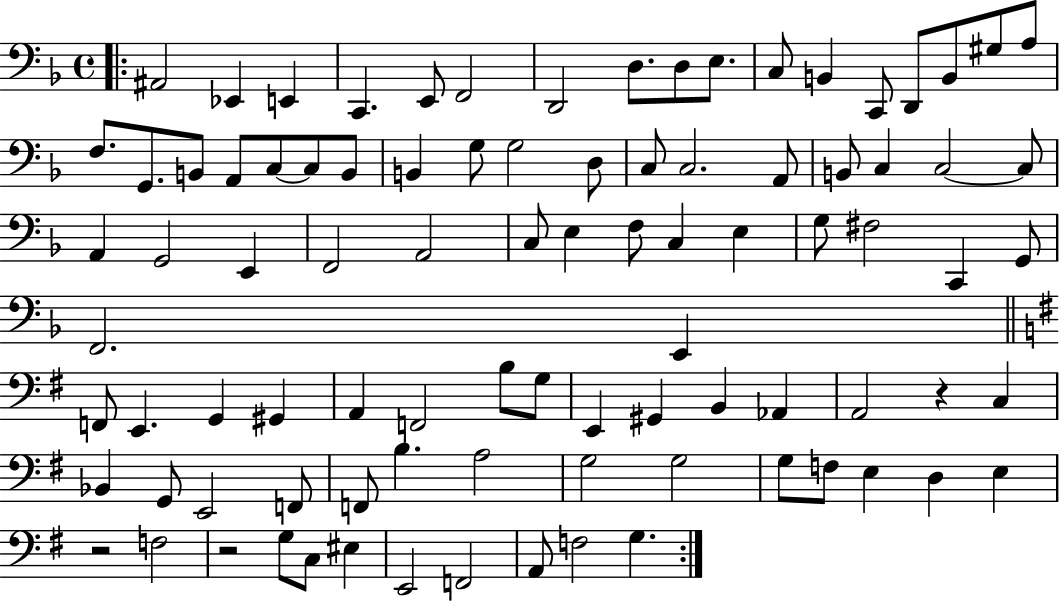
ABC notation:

X:1
T:
M:C
L:1/8
K:F clef=bass
|: ^A,,4 _E,,2 =E,,2 | C,,3 E,, F,,4 | D,,4 D,3/2 D, E,3/2 | C, =B,,2 C,, D,, =B,, ^G, A, |
F,3/2 G,,3/2 =B,, A,, C,- C, =B,, | =B,,2 G, G,4 D, | C, C,6 A,, | =B,, C,2 C,4- C, |
A,,2 G,,4 E,,2 | F,,4 A,,4 | C, E,2 F, C,2 E,2 | G, ^F,4 C,,2 G,, |
F,,6 E,,2 ||
K:Em clef=bass
=F,, E,,3 G,,2 ^G,,2 | A,,2 =F,,4 B, G, | E,,2 ^G,,2 B,,2 _A,,2 | A,,4 z2 C,2 |
_B,,2 G,, E,,4 =F,, | =F,, B,3 A,4 | G,4 G,4 | G, =F, E,2 D,2 E,2 |
z4 =F,4 | z4 G, C, ^E,2 | E,,4 =F,,4 | A,, =F,4 G,3 :|